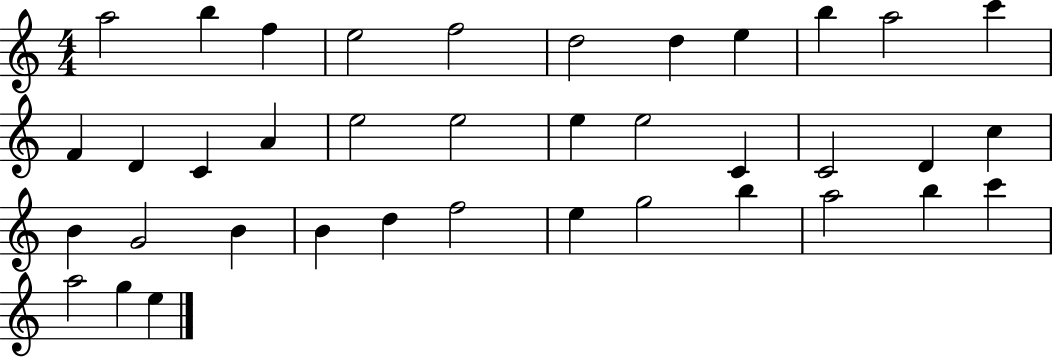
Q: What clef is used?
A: treble